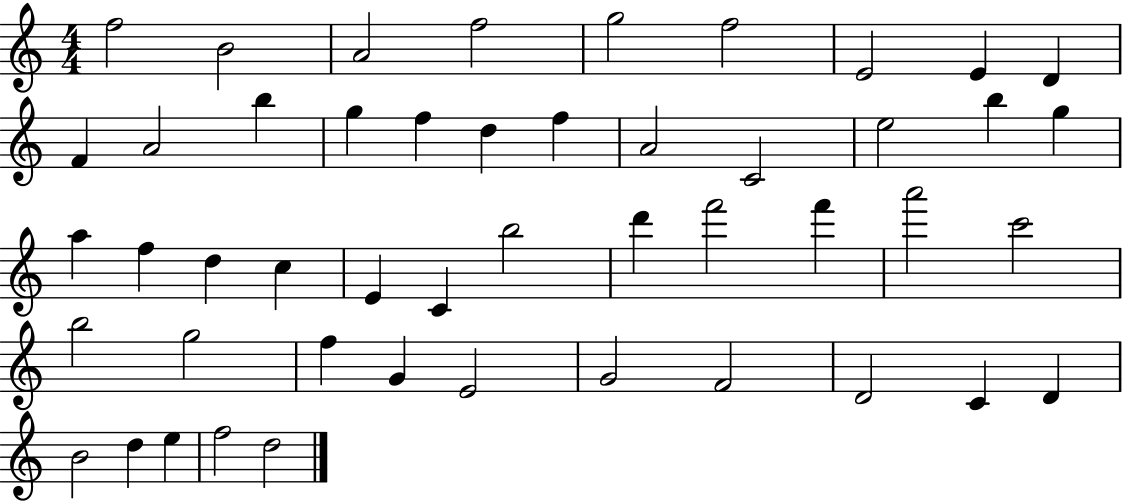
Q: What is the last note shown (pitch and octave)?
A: D5